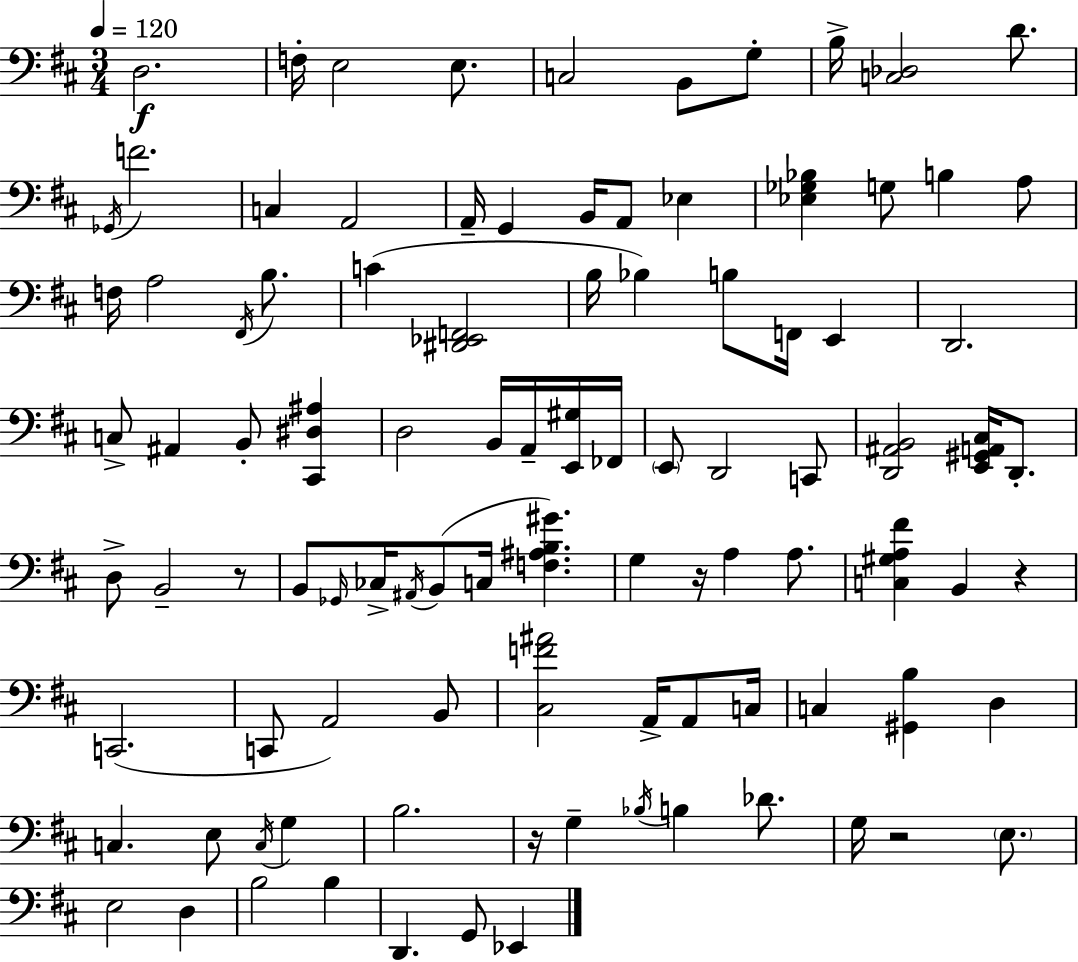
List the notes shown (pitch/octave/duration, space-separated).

D3/h. F3/s E3/h E3/e. C3/h B2/e G3/e B3/s [C3,Db3]/h D4/e. {Gb2/s} F4/h. C3/q A2/h A2/s G2/q B2/s A2/e Eb3/q [Eb3,Gb3,Bb3]/q G3/e B3/q A3/e F3/s A3/h {F#2/s} B3/e. C4/q [D#2,Eb2,F2]/h B3/s Bb3/q B3/e F2/s E2/q D2/h. C3/e A#2/q B2/e [C#2,D#3,A#3]/q D3/h B2/s A2/s [E2,G#3]/s Fb2/s E2/e D2/h C2/e [D2,A#2,B2]/h [E2,G#2,A2,C#3]/s D2/e. D3/e B2/h R/e B2/e {Gb2/s} Cb3/s {A#2/s} B2/e C3/s [F3,A#3,B3,G#4]/q. G3/q R/s A3/q A3/e. [C3,G#3,A3,F#4]/q B2/q R/q C2/h. C2/e A2/h B2/e [C#3,F4,A#4]/h A2/s A2/e C3/s C3/q [G#2,B3]/q D3/q C3/q. E3/e {C3/s} G3/q B3/h. R/s G3/q {Bb3/s} B3/q Db4/e. G3/s R/h E3/e. E3/h D3/q B3/h B3/q D2/q. G2/e Eb2/q